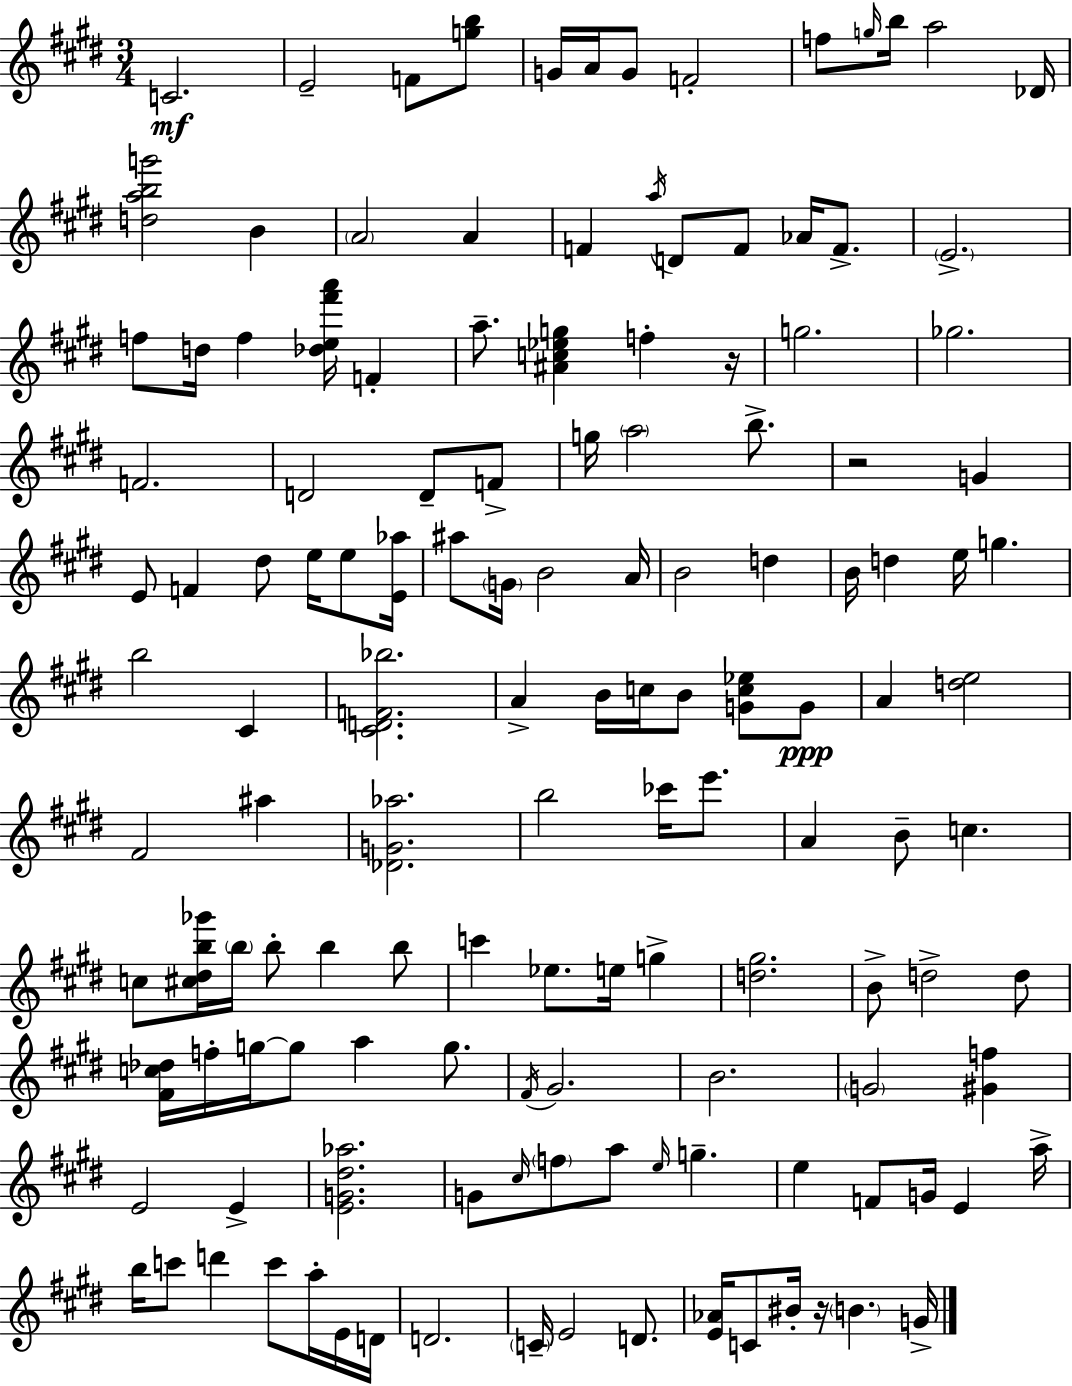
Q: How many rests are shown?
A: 3